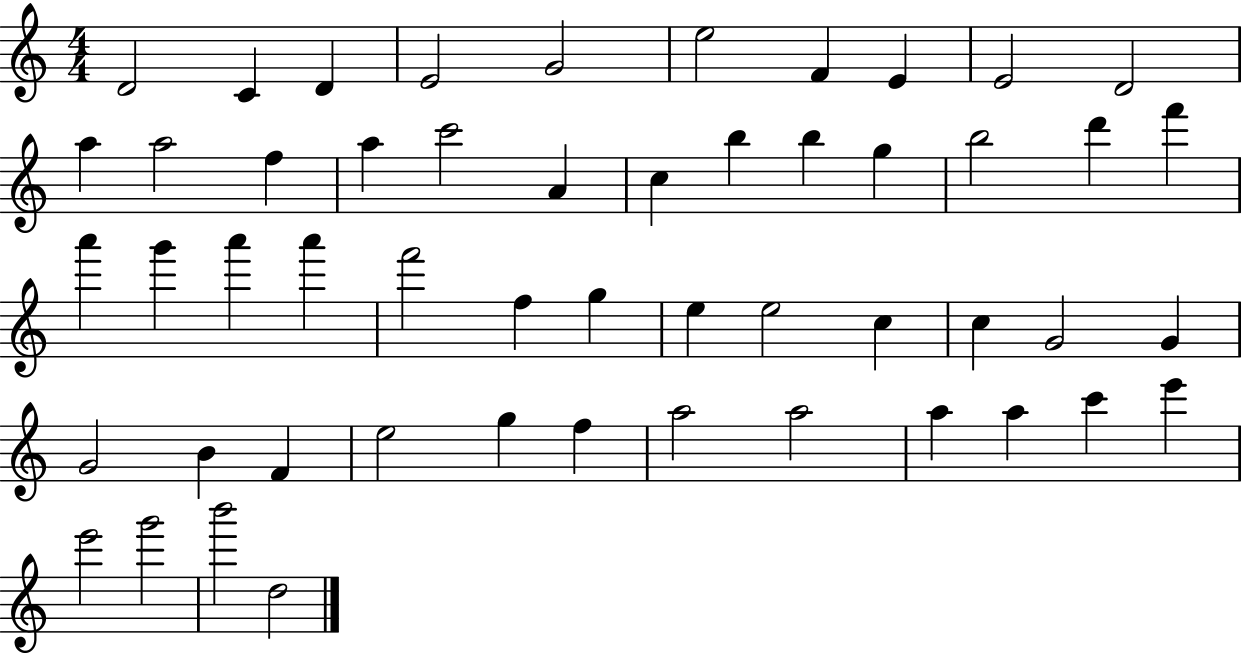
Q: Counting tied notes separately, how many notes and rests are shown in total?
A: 52